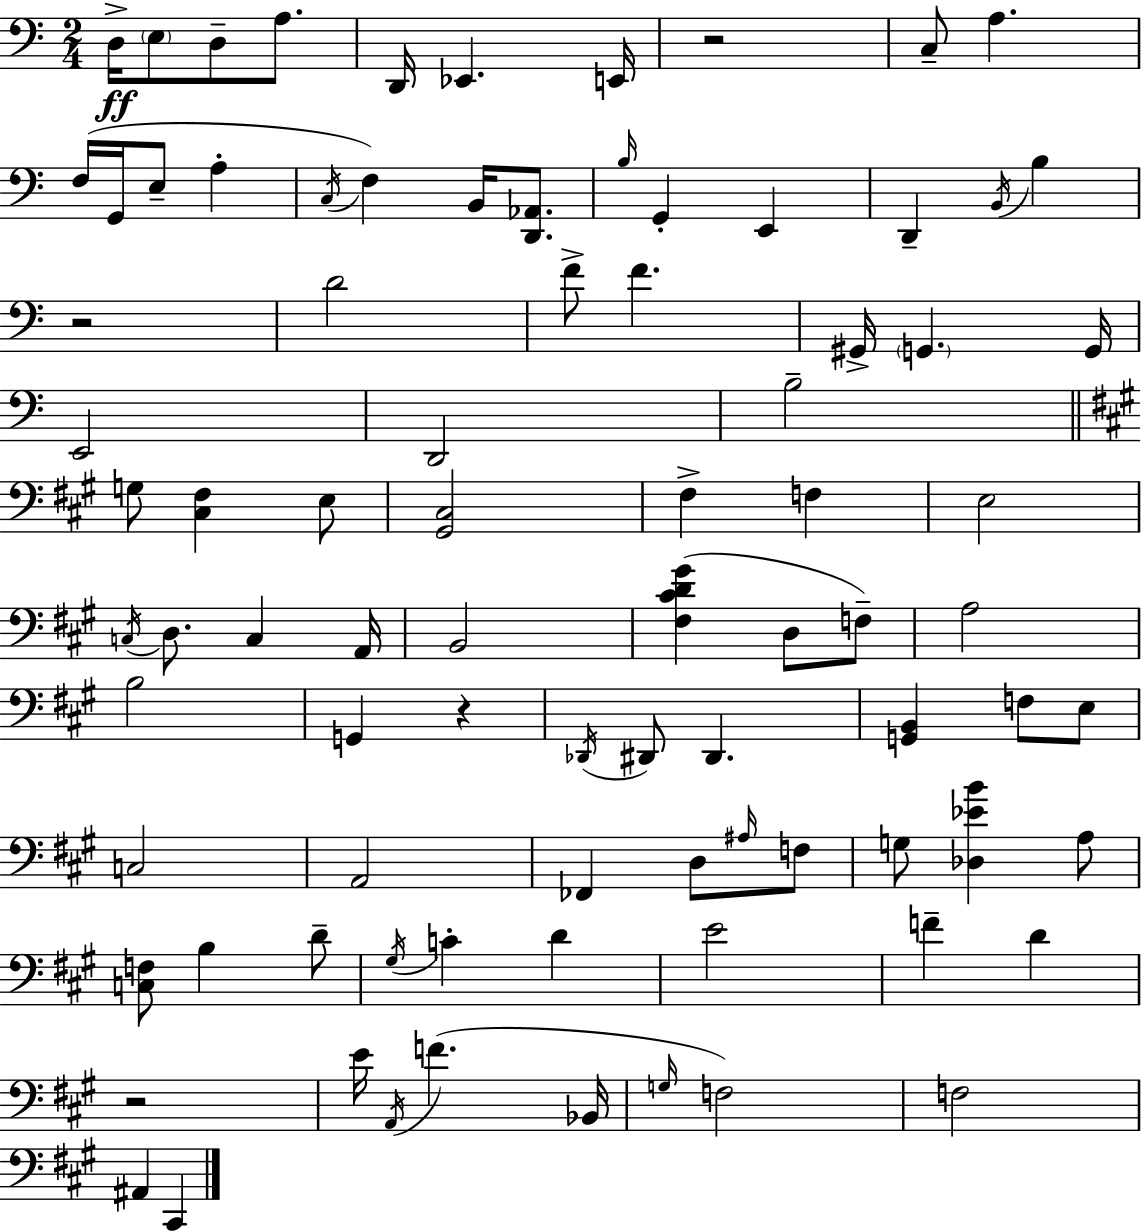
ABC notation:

X:1
T:
M:2/4
L:1/8
K:C clef=bass
!ff!!accent!D,/2 E, !tenuto!D, A,3/2 | D,,/2 _E,,3 =E,,/2 | z4 | !tenuto!C, A,3 |
(F,/2 G,,/2 !tenuto!E, .A,2 | {/C,/2} F,2) B,,/2 [D,,_A,,]3/2 | {B,/2} .G,,2 E,,2 | !tenuto!D,,2 {/B,,/2} B,2 |
z4 | D4 | !accent!F F3 | !accent!^G,,/2 =G,,3 =G,,/2 |
E,,4 | D,,4 | !tenuto!B,4 ||
K:A clef=bass
=G, [C,F,]2 E, | [G,,C,]4 | !accent!F,2 =F,2 | E,4 |
{/=C,/2} D,3/2 =C,2 A,,/2 | B,,4 | ([F,CDG]2 D, !tenuto!=F,) | A,4 |
B,4 | =G,,2 z2 | {/_D,,/2} ^D,, ^D,,3 | [=G,,B,,]2 =F, E, |
=C,4 | A,,4 | _F,,2 D, {^A,/2} =F, | =G, [_D,_EB]2 A, |
[=C,=F,] B,2 !tenuto!D | {/G,/2} .=C2 D2 | E4 | !tenuto!=F2 D2 |
z4 | E/2 {/A,,/2} (=F3 _B,,/2 | {=G,/2} =F,4) | =F,4 |
^A,,2 C,,2 |]